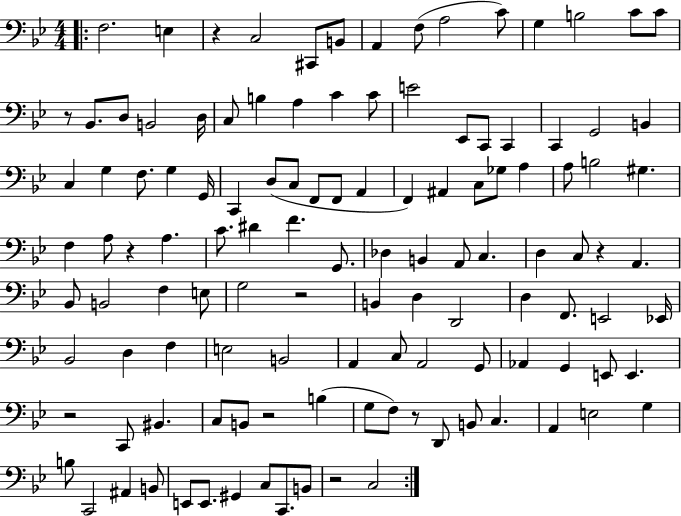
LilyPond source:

{
  \clef bass
  \numericTimeSignature
  \time 4/4
  \key bes \major
  \repeat volta 2 { \bar ".|:" f2. e4 | r4 c2 cis,8 b,8 | a,4 f8( a2 c'8) | g4 b2 c'8 c'8 | \break r8 bes,8. d8 b,2 d16 | c8 b4 a4 c'4 c'8 | e'2 ees,8 c,8 c,4 | c,4 g,2 b,4 | \break c4 g4 f8. g4 g,16 | c,4 d8( c8 f,8 f,8 a,4 | f,4) ais,4 c8 ges8 a4 | a8 b2 gis4. | \break f4 a8 r4 a4. | c'8. dis'4 f'4. g,8. | des4 b,4 a,8 c4. | d4 c8 r4 a,4. | \break bes,8 b,2 f4 e8 | g2 r2 | b,4 d4 d,2 | d4 f,8. e,2 ees,16 | \break bes,2 d4 f4 | e2 b,2 | a,4 c8 a,2 g,8 | aes,4 g,4 e,8 e,4. | \break r2 c,8 bis,4. | c8 b,8 r2 b4( | g8 f8) r8 d,8 b,8 c4. | a,4 e2 g4 | \break b8 c,2 ais,4 b,8 | e,8 e,8. gis,4 c8 c,8. b,8 | r2 c2 | }
}